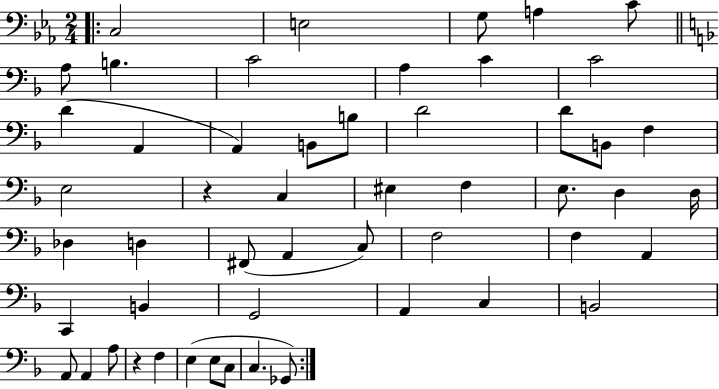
{
  \clef bass
  \numericTimeSignature
  \time 2/4
  \key ees \major
  \repeat volta 2 { \bar ".|:" c2 | e2 | g8 a4 c'8 | \bar "||" \break \key f \major a8 b4. | c'2 | a4 c'4 | c'2 | \break d'4( a,4 | a,4) b,8 b8 | d'2 | d'8 b,8 f4 | \break e2 | r4 c4 | eis4 f4 | e8. d4 d16 | \break des4 d4 | fis,8( a,4 c8) | f2 | f4 a,4 | \break c,4 b,4 | g,2 | a,4 c4 | b,2 | \break a,8 a,4 a8 | r4 f4 | e4( e8 c8 | c4. ges,8) | \break }
}